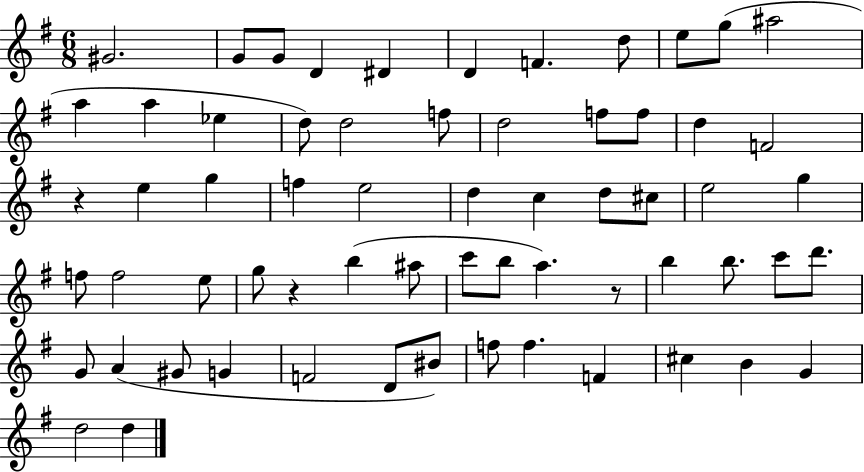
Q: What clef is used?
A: treble